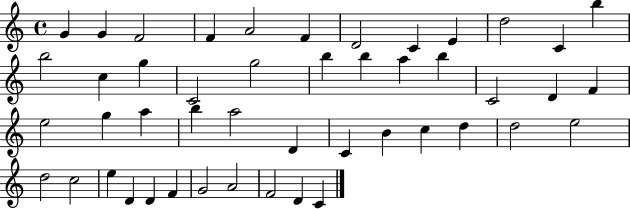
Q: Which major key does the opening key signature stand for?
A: C major